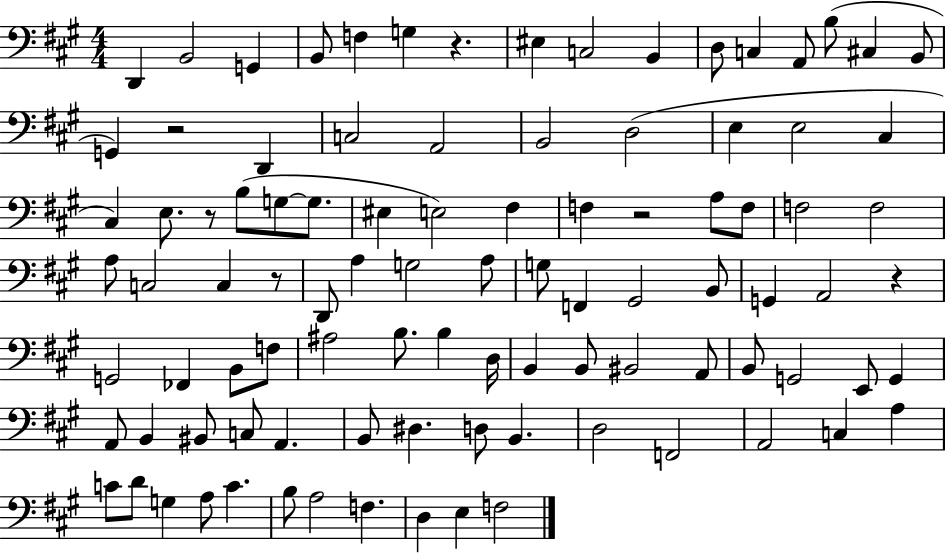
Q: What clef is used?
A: bass